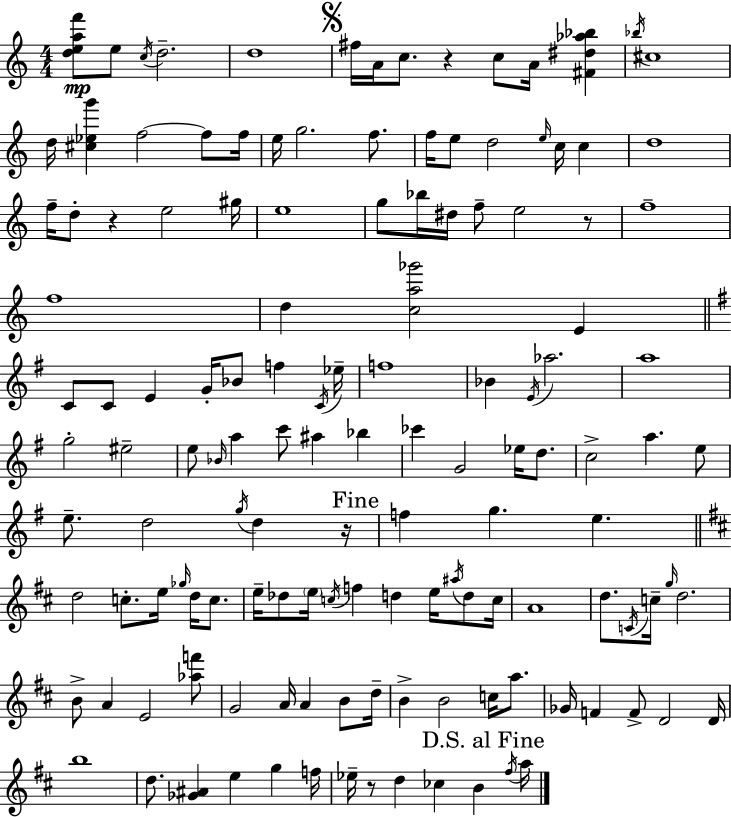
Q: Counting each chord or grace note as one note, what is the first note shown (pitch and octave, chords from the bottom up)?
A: [D5,E5,A5,F6]